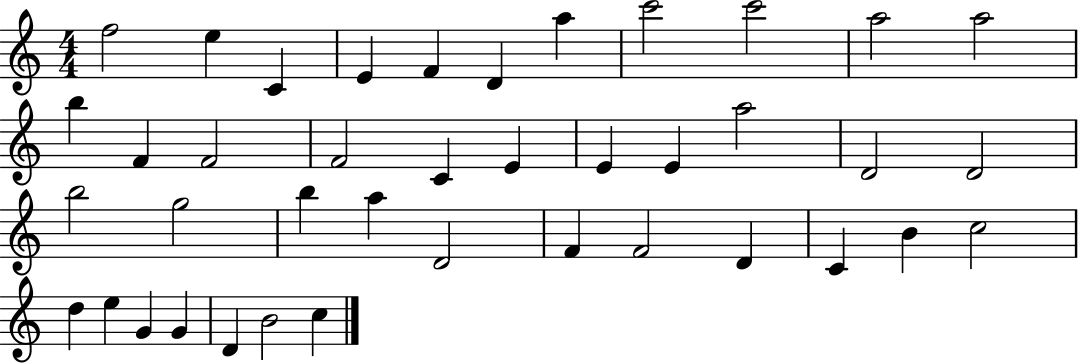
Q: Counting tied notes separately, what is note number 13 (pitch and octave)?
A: F4